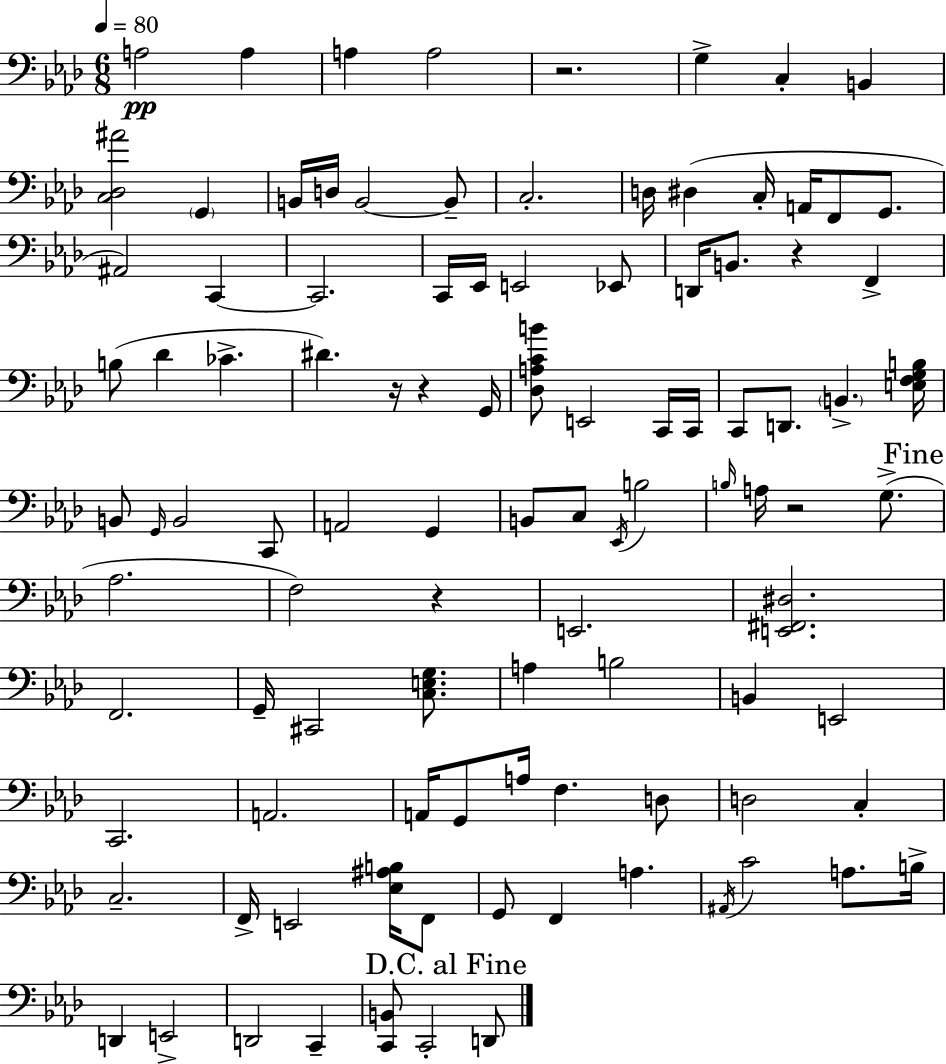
{
  \clef bass
  \numericTimeSignature
  \time 6/8
  \key f \minor
  \tempo 4 = 80
  a2\pp a4 | a4 a2 | r2. | g4-> c4-. b,4 | \break <c des ais'>2 \parenthesize g,4 | b,16 d16 b,2~ b,8-- | c2.-. | d16 dis4( c16-. a,16 f,8 g,8. | \break ais,2) c,4~ | c,2. | c,16 ees,16 e,2 ees,8 | d,16 b,8. r4 f,4-> | \break b8( des'4 ces'4.-> | dis'4.) r16 r4 g,16 | <des a c' b'>8 e,2 c,16 c,16 | c,8 d,8. \parenthesize b,4.-> <e f g b>16 | \break b,8 \grace { g,16 } b,2 c,8 | a,2 g,4 | b,8 c8 \acciaccatura { ees,16 } b2 | \grace { b16 } a16 r2 g8.->( | \break \once \override Score.RehearsalMark.break-visibility = #begin-of-line-invisible \once \override Score.RehearsalMark.self-alignment-X = #RIGHT \mark "Fine" aes2. | f2) r4 | e,2. | <e, fis, dis>2. | \break f,2. | g,16-- cis,2 <c e g>8. | a4 b2 | b,4 e,2 | \break c,2. | a,2. | a,16 g,8 a16 f4. d8 | d2 c4-. | \break c2.-- | f,16-> e,2 <ees ais b>16 f,8 | g,8 f,4 a4. | \acciaccatura { ais,16 } c'2 a8. b16-> | \break d,4 e,2-> | d,2 c,4-- | <c, b,>8 c,2-. d,8 | \once \override Score.RehearsalMark.break-visibility = #begin-of-line-invisible \once \override Score.RehearsalMark.self-alignment-X = #RIGHT \mark "D.C. al Fine" \bar "|."
}